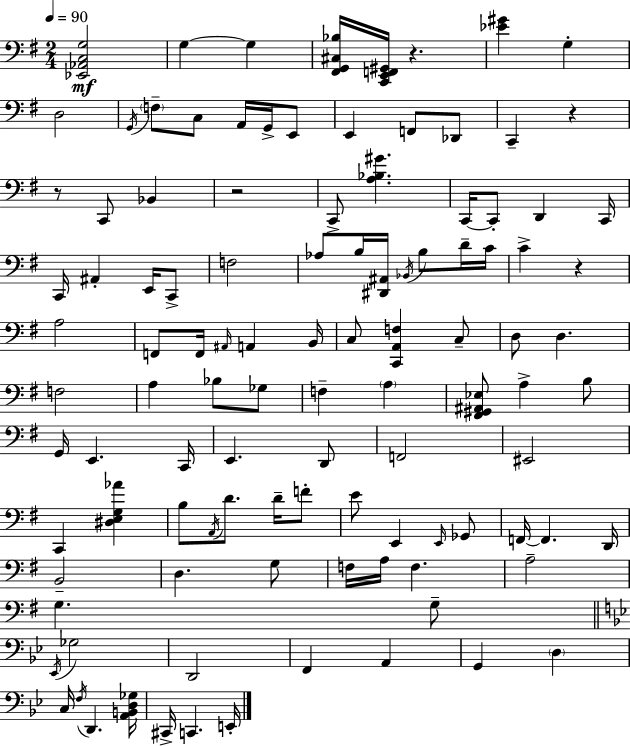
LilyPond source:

{
  \clef bass
  \numericTimeSignature
  \time 2/4
  \key g \major
  \tempo 4 = 90
  <ees, aes, c g>2\mf | g4~ g4 | <fis, g, cis bes>16 <c, e, f, gis,>16 r4. | <ees' gis'>4 g4-. | \break d2 | \acciaccatura { g,16 } \parenthesize f8-- c8 a,16 g,16-> e,8 | e,4 f,8 des,8 | c,4-- r4 | \break r8 c,8 bes,4 | r2 | c,8-> <a bes gis'>4. | c,16~ c,8-. d,4 c,16 | \break c,16 ais,4-. e,16 c,8-> | f2 | aes8 b16 <dis, ais,>16 \acciaccatura { bes,16 } b8 d'16-- c'16 | c'4-> r4 | \break a2 | f,8 f,16 \grace { ais,16 } a,4 b,16 | c8 <c, a, f>4 c8-- | d8 d4. | \break f2 | a4 bes8 ges8 | f4-- \parenthesize a4 | <fis, gis, ais, ees>8 a4-> b8 | \break g,16 e,4. c,16 | e,4. d,8 | f,2 | eis,2 | \break c,4 <dis e g aes'>4 | b8 \acciaccatura { a,16 } d'8. d'16-- f'8-. | e'8 e,4 \grace { e,16 } ges,8 | f,16~ f,4. d,16 | \break b,2-- | d4. g8 | f16 a16 f4. | a2-- | \break g4. g8-- | \bar "||" \break \key bes \major \acciaccatura { ees,16 } ges2 | d,2 | f,4 a,4 | g,4 \parenthesize d4 | \break c16 \acciaccatura { f16 } d,4. <a, b, d ges>16 | cis,16-> c,4. e,16-. | \bar "|."
}